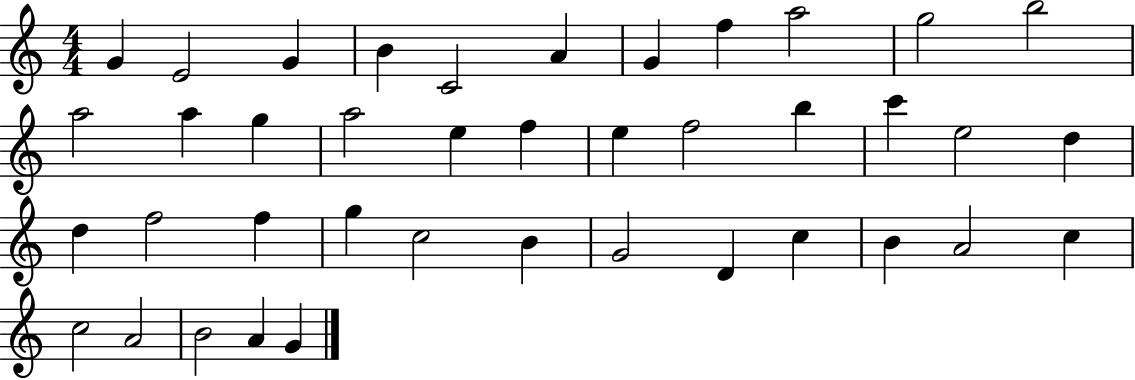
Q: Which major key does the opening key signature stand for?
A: C major